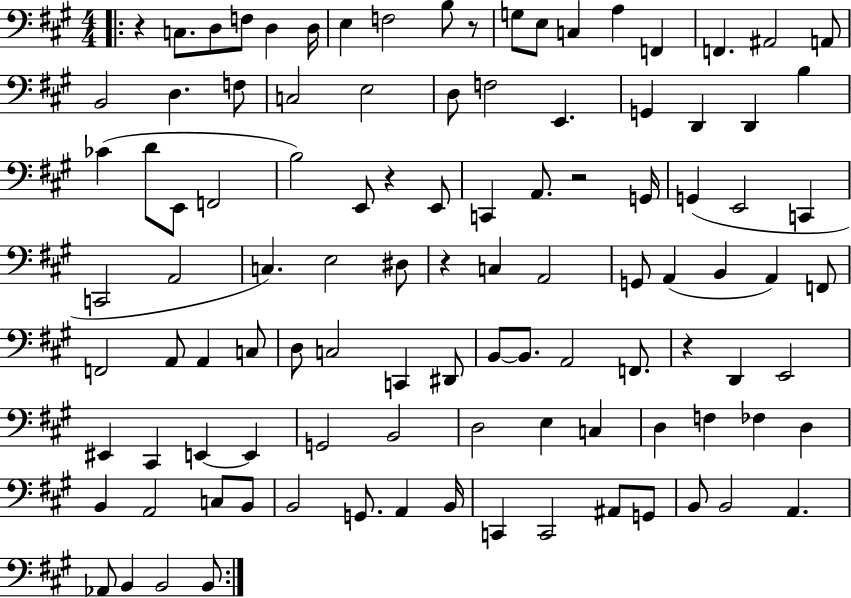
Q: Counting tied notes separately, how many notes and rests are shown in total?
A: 105